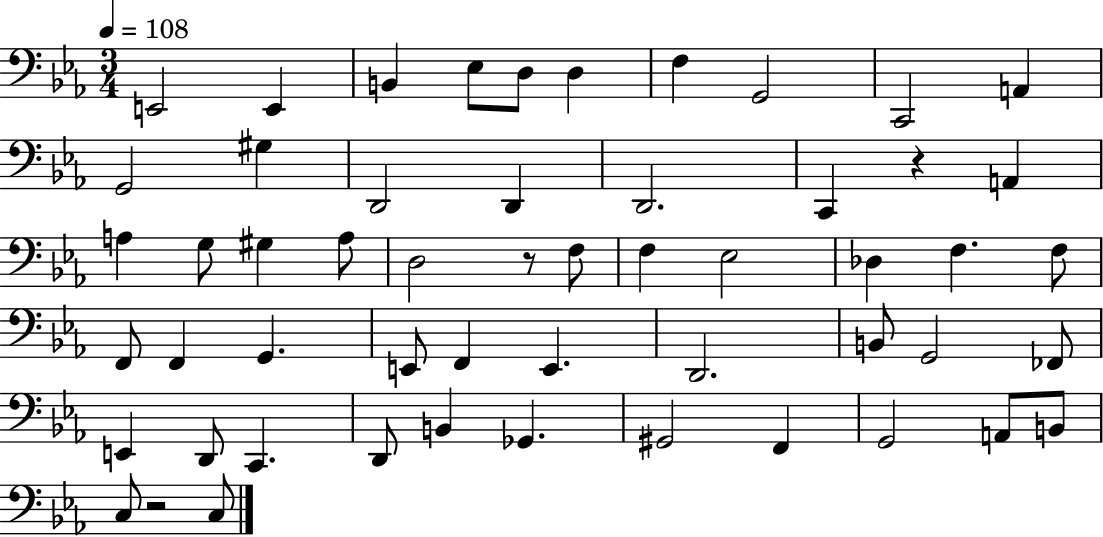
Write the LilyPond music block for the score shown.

{
  \clef bass
  \numericTimeSignature
  \time 3/4
  \key ees \major
  \tempo 4 = 108
  e,2 e,4 | b,4 ees8 d8 d4 | f4 g,2 | c,2 a,4 | \break g,2 gis4 | d,2 d,4 | d,2. | c,4 r4 a,4 | \break a4 g8 gis4 a8 | d2 r8 f8 | f4 ees2 | des4 f4. f8 | \break f,8 f,4 g,4. | e,8 f,4 e,4. | d,2. | b,8 g,2 fes,8 | \break e,4 d,8 c,4. | d,8 b,4 ges,4. | gis,2 f,4 | g,2 a,8 b,8 | \break c8 r2 c8 | \bar "|."
}